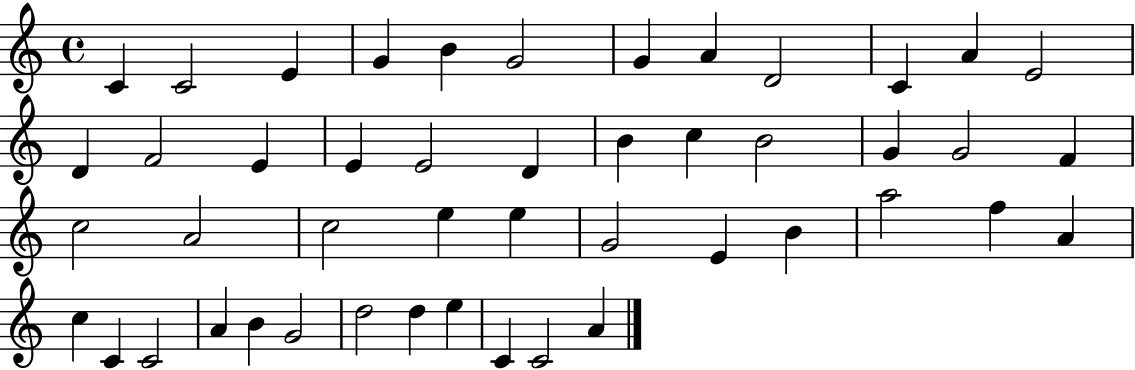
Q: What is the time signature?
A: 4/4